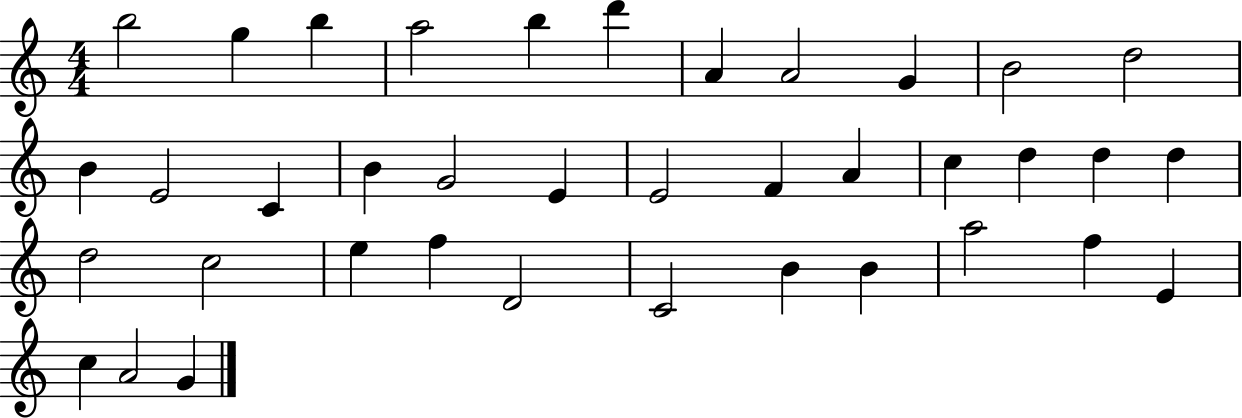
X:1
T:
M:4/4
L:1/8
K:C
b4 g2 b2 | a4 b2 d'2 | A2 A4 G2 | B4 d4 |
B2 E4 C2 | B2 G4 E2 | E4 F2 A2 | c2 d2 d2 d2 |
d4 c4 | e2 f2 D4 | C4 B2 B2 | a4 f2 E2 |
c2 A4 G2 |]